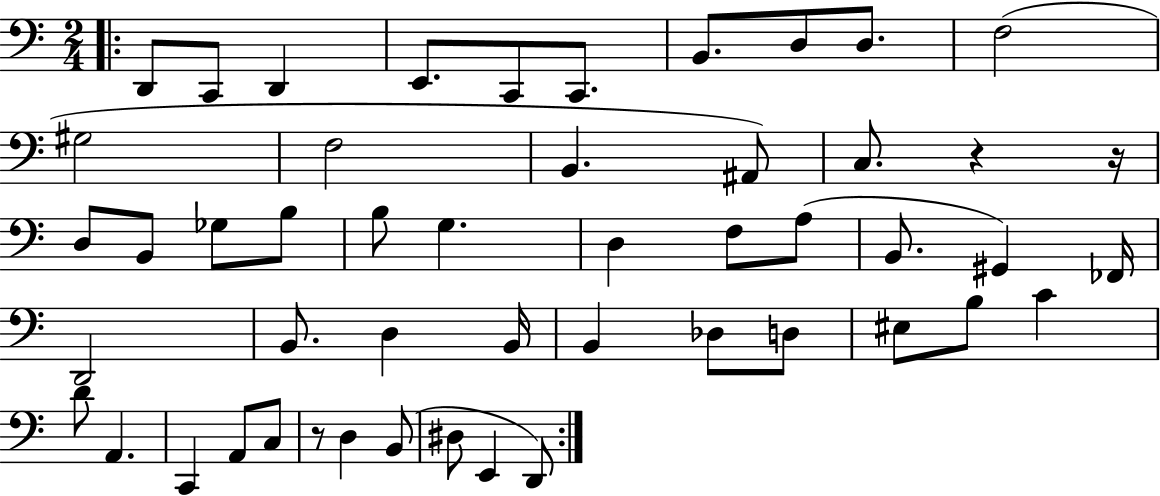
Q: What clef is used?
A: bass